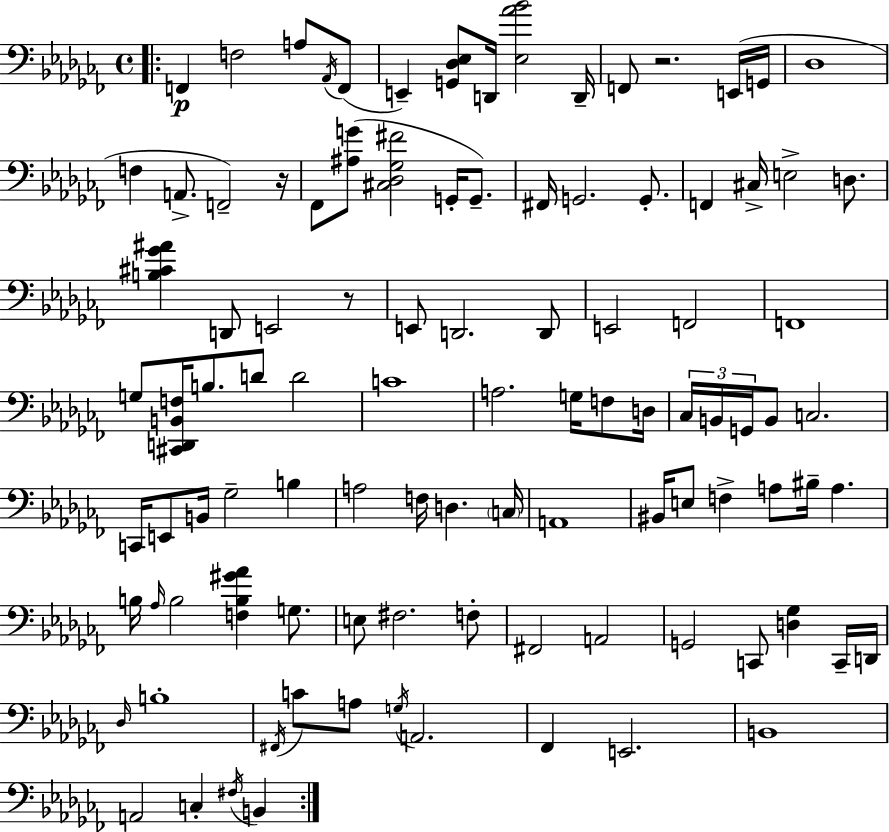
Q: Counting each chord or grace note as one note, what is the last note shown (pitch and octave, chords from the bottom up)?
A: B2